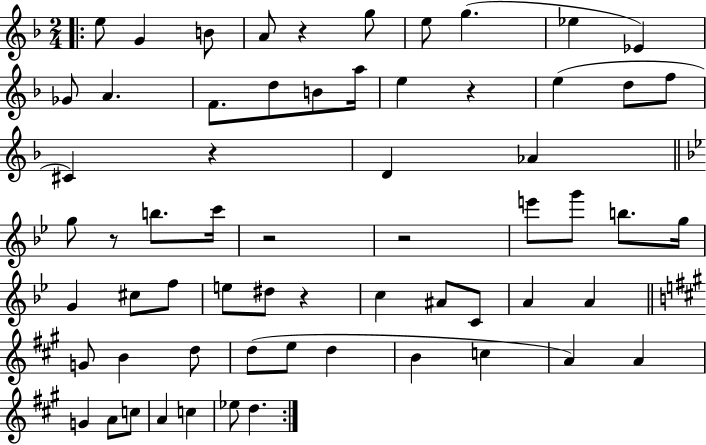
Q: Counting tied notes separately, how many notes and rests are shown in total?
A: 63